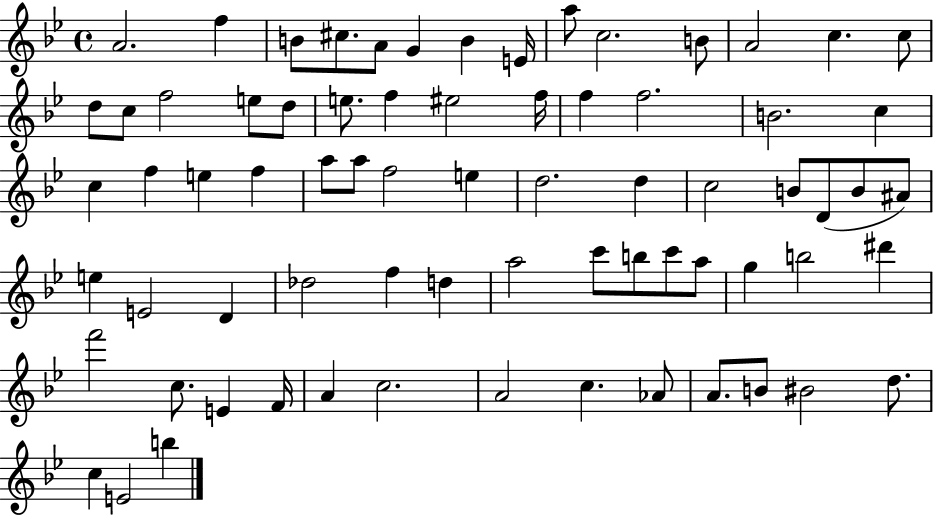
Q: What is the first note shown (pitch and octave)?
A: A4